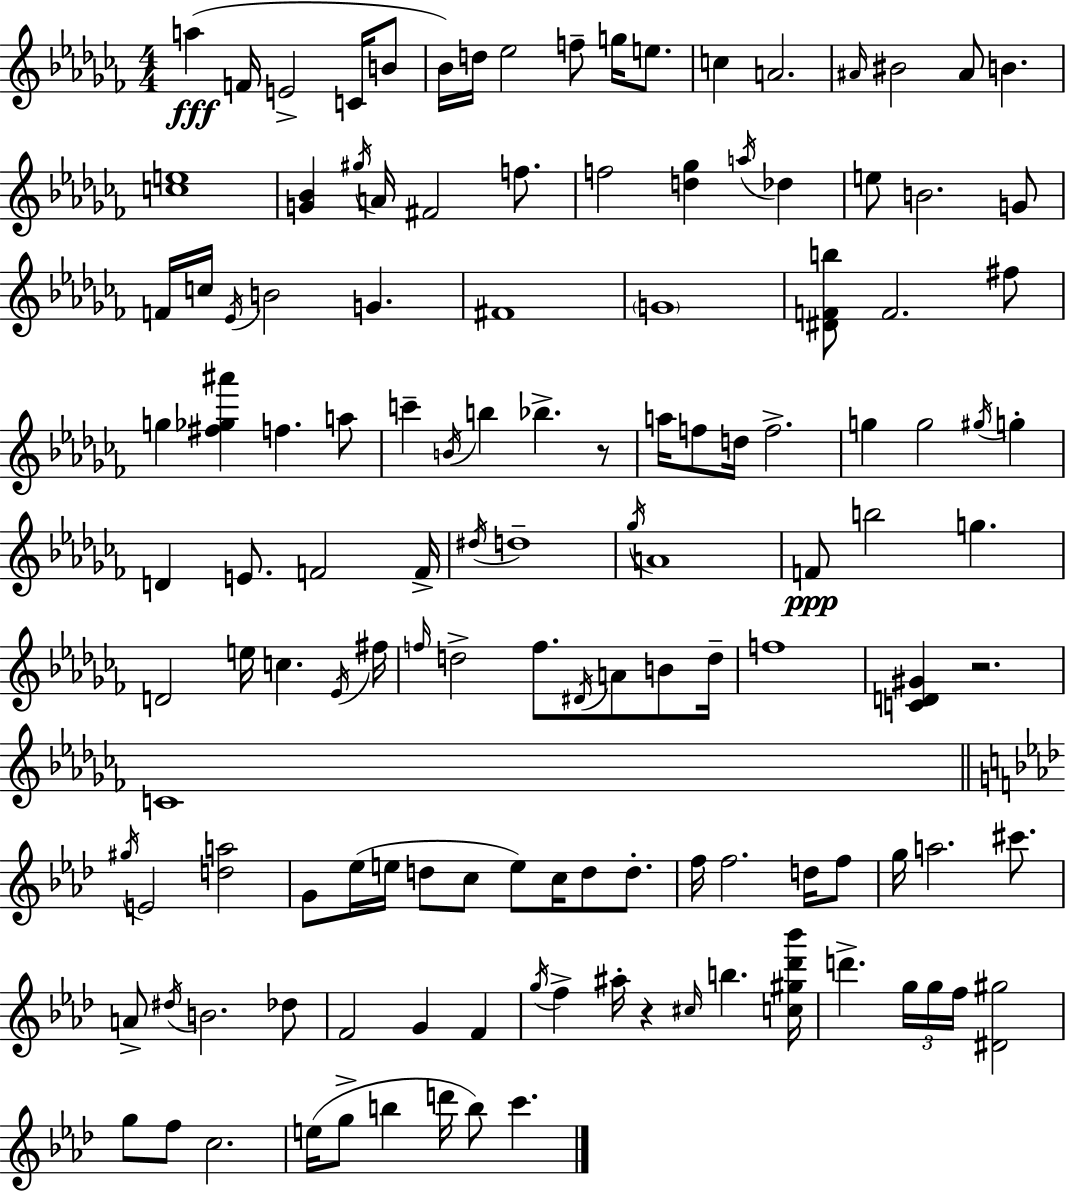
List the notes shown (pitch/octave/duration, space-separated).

A5/q F4/s E4/h C4/s B4/e Bb4/s D5/s Eb5/h F5/e G5/s E5/e. C5/q A4/h. {A#4/s} B#4/h A#4/e B4/q. [C5,E5]/w [G4,Bb4]/q {G#5/s} A4/s F#4/h F5/e. F5/h [D5,Gb5]/q {A5/s} Db5/q E5/e B4/h. G4/e F4/s C5/s {Eb4/s} B4/h G4/q. F#4/w G4/w [D#4,F4,B5]/e F4/h. F#5/e G5/q [F#5,Gb5,A#6]/q F5/q. A5/e C6/q {B4/s} B5/q Bb5/q. R/e A5/s F5/e D5/s F5/h. G5/q G5/h {G#5/s} G5/q D4/q E4/e. F4/h F4/s {D#5/s} D5/w {Gb5/s} A4/w F4/e B5/h G5/q. D4/h E5/s C5/q. {Eb4/s} F#5/s {F5/s} D5/h F5/e. {D#4/s} A4/e B4/e D5/s F5/w [C4,D4,G#4]/q R/h. C4/w {G#5/s} E4/h [D5,A5]/h G4/e Eb5/s E5/s D5/e C5/e E5/e C5/s D5/e D5/e. F5/s F5/h. D5/s F5/e G5/s A5/h. C#6/e. A4/e {D#5/s} B4/h. Db5/e F4/h G4/q F4/q {G5/s} F5/q A#5/s R/q {C#5/s} B5/q. [C5,G#5,Db6,Bb6]/s D6/q. 3(G5/s G5/s F5/s) [D#4,G#5]/h G5/e F5/e C5/h. E5/s G5/e B5/q D6/s B5/e C6/q.